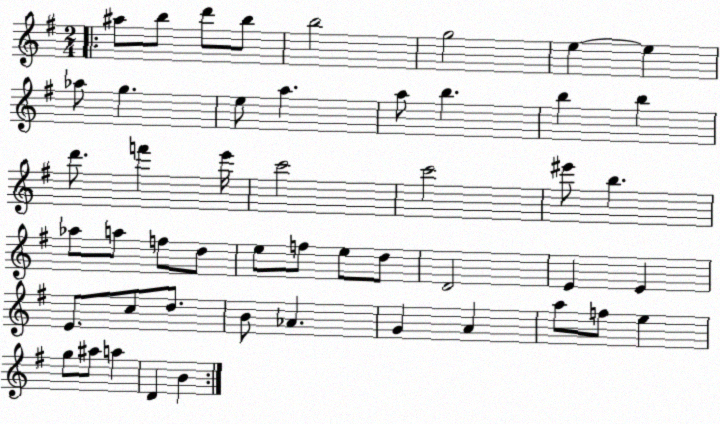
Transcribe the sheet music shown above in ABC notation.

X:1
T:
M:2/4
L:1/8
K:G
|: ^a b d' b | b4 | g4 | e2- e2 |
_a g3 | e a3 | a b3 | b2 b2 |
d'3/2 =f'2 e'/2 | c'4 | c'4 | ^e' b3 |
_a =a =f d | e =f e d | D4 | E2 E2 |
E3/2 c d3/2 | B _A3 | G2 A2 | a =f e2 |
g ^a =a2 | D2 B2 :|